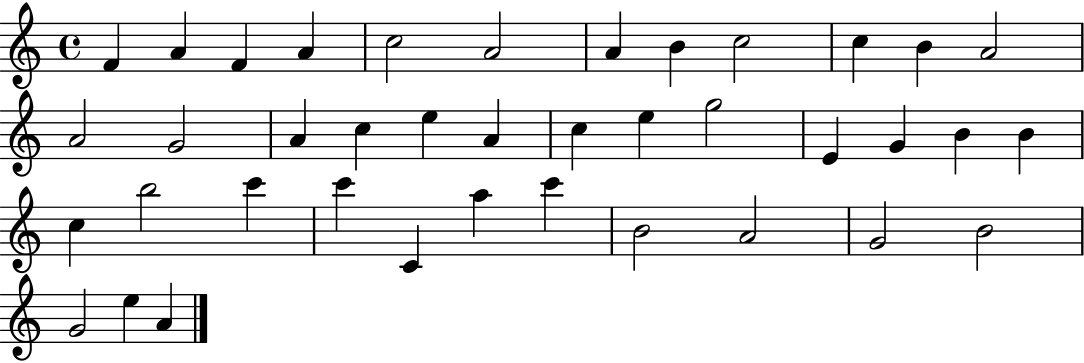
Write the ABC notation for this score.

X:1
T:
M:C
L:1/8
K:C
F2 A2 F2 A2 | c4 A4 | A2 B2 c4 | c2 B2 A4 |
A4 G4 | A2 c2 e2 A2 | c2 e2 g4 | E2 G2 B2 B2 |
c2 b4 c'2 | c'2 C2 a2 c'2 | B4 A4 | G4 B4 |
G4 e2 A2 |]